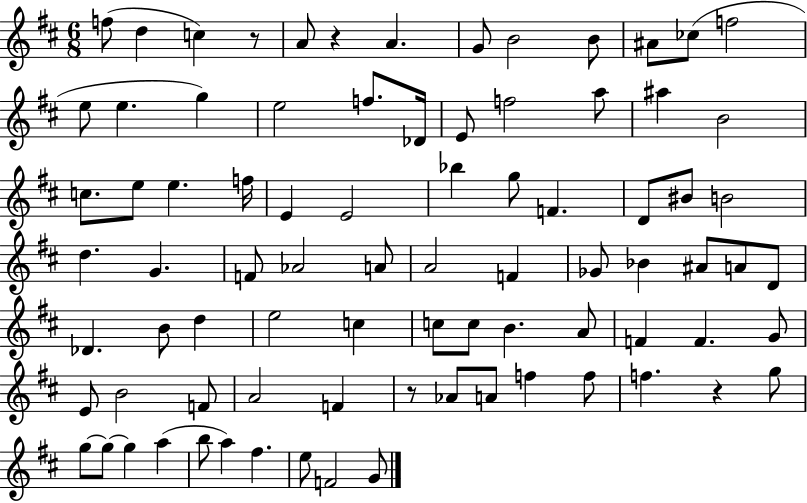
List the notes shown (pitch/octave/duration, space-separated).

F5/e D5/q C5/q R/e A4/e R/q A4/q. G4/e B4/h B4/e A#4/e Cb5/e F5/h E5/e E5/q. G5/q E5/h F5/e. Db4/s E4/e F5/h A5/e A#5/q B4/h C5/e. E5/e E5/q. F5/s E4/q E4/h Bb5/q G5/e F4/q. D4/e B#4/e B4/h D5/q. G4/q. F4/e Ab4/h A4/e A4/h F4/q Gb4/e Bb4/q A#4/e A4/e D4/e Db4/q. B4/e D5/q E5/h C5/q C5/e C5/e B4/q. A4/e F4/q F4/q. G4/e E4/e B4/h F4/e A4/h F4/q R/e Ab4/e A4/e F5/q F5/e F5/q. R/q G5/e G5/e G5/e G5/q A5/q B5/e A5/q F#5/q. E5/e F4/h G4/e